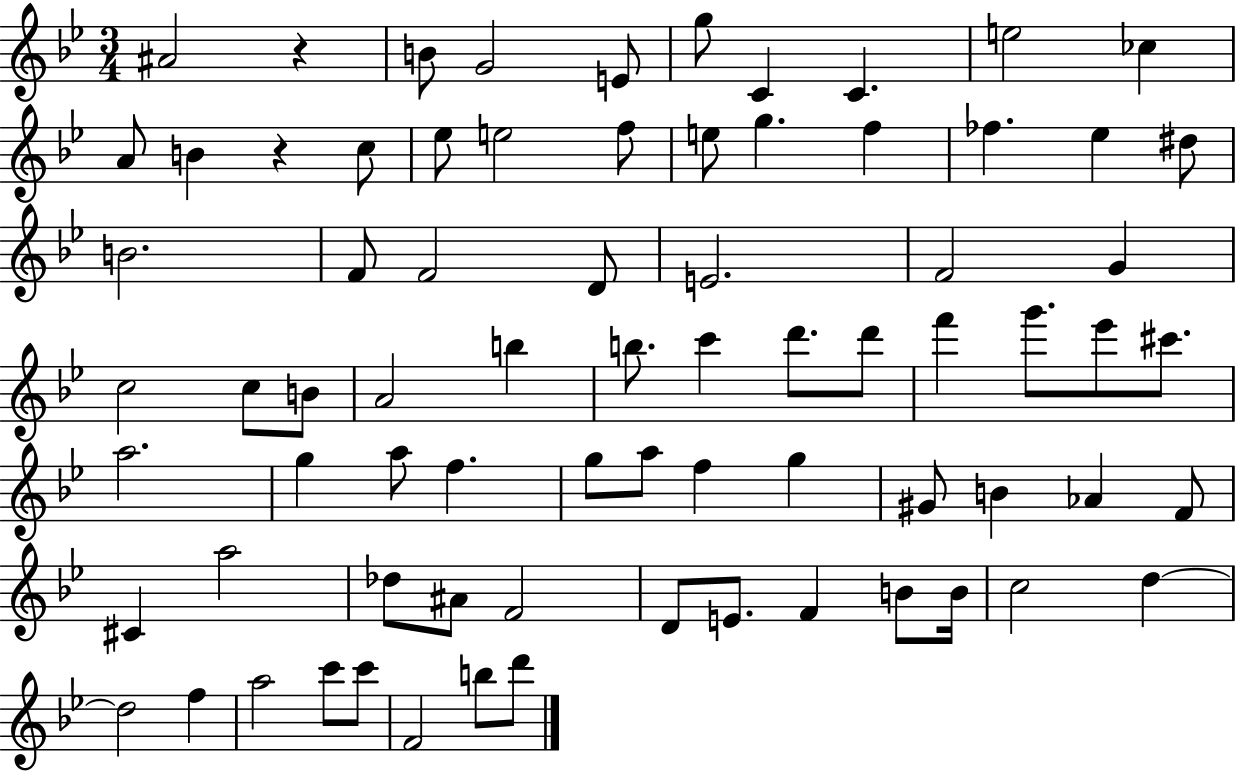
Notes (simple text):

A#4/h R/q B4/e G4/h E4/e G5/e C4/q C4/q. E5/h Cb5/q A4/e B4/q R/q C5/e Eb5/e E5/h F5/e E5/e G5/q. F5/q Fb5/q. Eb5/q D#5/e B4/h. F4/e F4/h D4/e E4/h. F4/h G4/q C5/h C5/e B4/e A4/h B5/q B5/e. C6/q D6/e. D6/e F6/q G6/e. Eb6/e C#6/e. A5/h. G5/q A5/e F5/q. G5/e A5/e F5/q G5/q G#4/e B4/q Ab4/q F4/e C#4/q A5/h Db5/e A#4/e F4/h D4/e E4/e. F4/q B4/e B4/s C5/h D5/q D5/h F5/q A5/h C6/e C6/e F4/h B5/e D6/e